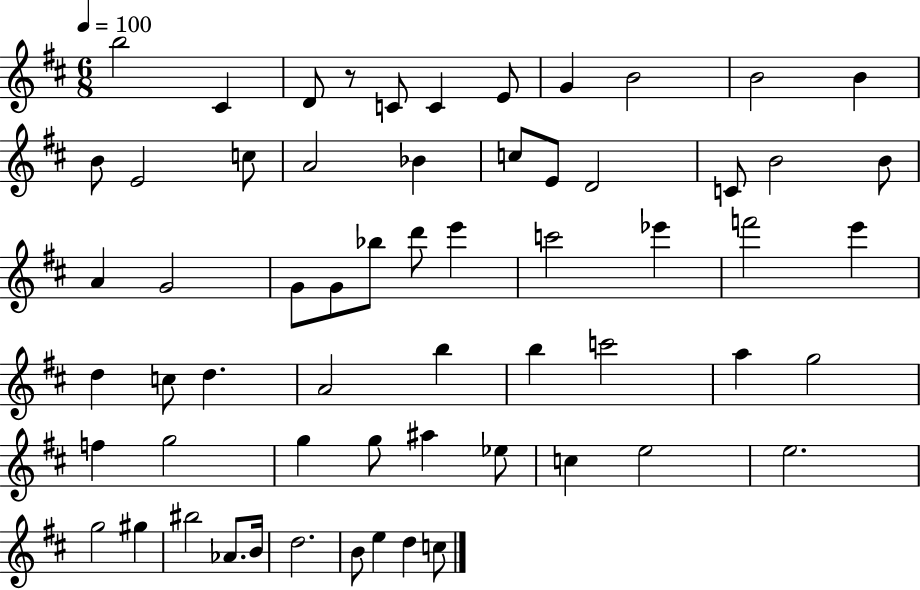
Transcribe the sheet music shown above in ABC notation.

X:1
T:
M:6/8
L:1/8
Q:1/4=100
K:D
b4 C2 | D z =C =C2 E | G2 B4 | B4 B2 |
B E4 =c | A4 _B2 | =c E D4 | =C B4 B |
A2 G4 | G G _b d' e'2 | =c'4 _e'2 | =f'4 e'2 |
d2 =c d3 | A4 b2 | b2 =c'4 | a2 g4 |
=f2 g4 | g2 g ^a2 _e | =c2 e4 | e6 |
g4 ^g2 | ^b4 _A3/2 =B/2 | d6 | B e2 d2 =c |]